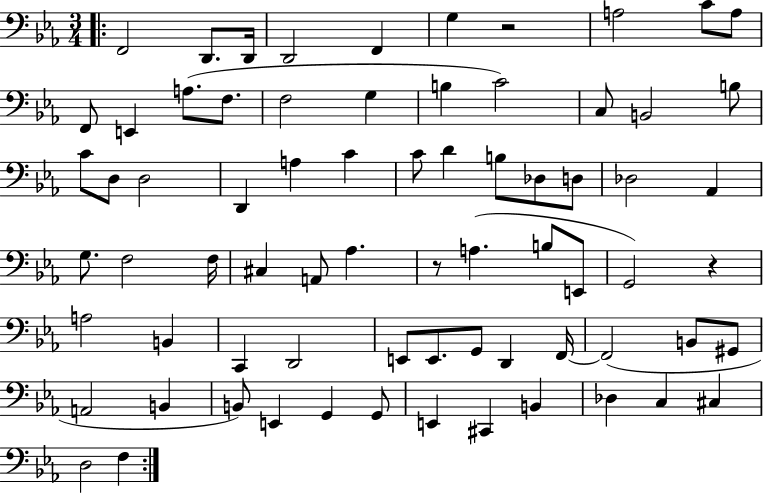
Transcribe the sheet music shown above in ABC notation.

X:1
T:
M:3/4
L:1/8
K:Eb clef=bass
|: F,,4 D,,3/2 D,,/2 | D,,4 F,,2 | G,2 z4 | =A,4 C =A, |
F,, =E,,2 (=A,3/2 F,3/2 | F,4 G,2 | =B,2 C4) | C, =B,,4 =B, |
C D, D,4 | D,,2 =A,2 C2 | C D2 =B, _D, =D, | _D,4 A,,2 |
G,3/2 F,4 F,/2 | ^C,2 =A,, _A,3 | z (=A,3 =B, =E,, | G,,4) z2 |
=A,4 =B,,2 | C,,2 D,,4 | =E,, =E,,3/2 G,, D,,2 F,,/2- | (F,,4 =B,, ^G,, |
=A,,4 =B,,2 | =B,,) =E,,2 G,,2 G,, | =E,,2 ^C,,2 =B,,2 | _D,2 C,2 ^C,2 |
D,4 F,2 :|